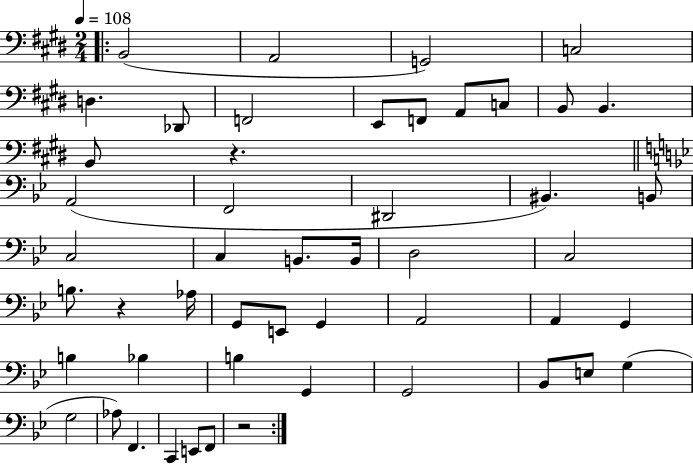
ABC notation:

X:1
T:
M:2/4
L:1/8
Q:1/4=108
K:E clef=bass
|: (B,,4 | A,,4 | =G,,4) | =C,4 |
=D,3 _D,, | =F,,4 | E,, =F,, A,, =C, | B,, B,,3 |
B,, z3 ||
K:Bb clef=bass
(A,,4 | F,,4 | ^D,,4 | ^B,,3) =B,, |
C,4 | C,2 =B,,3/2 =B,,/2 | D,4 | C,4 |
=B,3/2 z2 _A,/2 | G,, =E,, G,,2 | A,,4 | A,,2 G,,2 |
=B,2 _B,2 | =B,2 G,,2 | G,,4 | B,, =E, (G,2 |
G,4 | _A,) F,,3 | C,,2 =E,, F,, | z4 :|